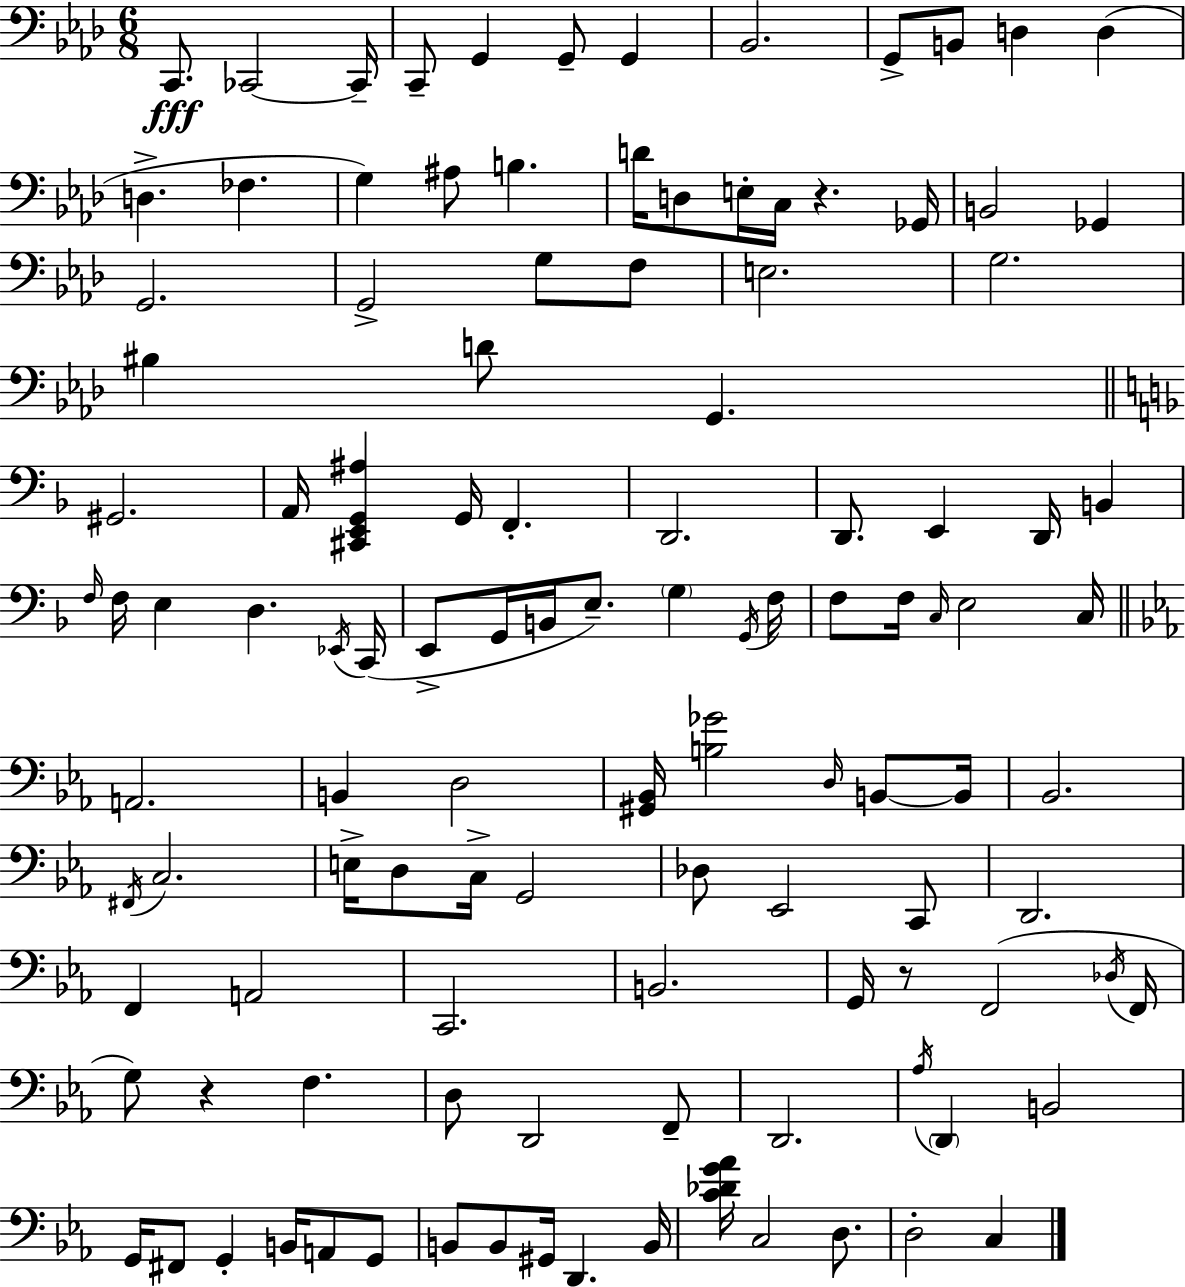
C2/e. Cb2/h Cb2/s C2/e G2/q G2/e G2/q Bb2/h. G2/e B2/e D3/q D3/q D3/q. Fb3/q. G3/q A#3/e B3/q. D4/s D3/e E3/s C3/s R/q. Gb2/s B2/h Gb2/q G2/h. G2/h G3/e F3/e E3/h. G3/h. B#3/q D4/e G2/q. G#2/h. A2/s [C#2,E2,G2,A#3]/q G2/s F2/q. D2/h. D2/e. E2/q D2/s B2/q {F3/s} F3/s E3/q D3/q. {Eb2/s} C2/s E2/e G2/s B2/s E3/e. G3/q {G2/s} F3/s F3/e F3/s {C3/s} E3/h C3/s A2/h. B2/q D3/h [G#2,Bb2]/s [B3,Gb4]/h {D3/s} B2/e B2/s Bb2/h. {F#2/s} C3/h. E3/s D3/e C3/s G2/h Db3/e Eb2/h C2/e D2/h. F2/q A2/h C2/h. B2/h. G2/s R/e F2/h {Db3/s} F2/s G3/e R/q F3/q. D3/e D2/h F2/e D2/h. {Ab3/s} D2/q B2/h G2/s F#2/e G2/q B2/s A2/e G2/e B2/e B2/e G#2/s D2/q. B2/s [C4,Db4,G4,Ab4]/s C3/h D3/e. D3/h C3/q